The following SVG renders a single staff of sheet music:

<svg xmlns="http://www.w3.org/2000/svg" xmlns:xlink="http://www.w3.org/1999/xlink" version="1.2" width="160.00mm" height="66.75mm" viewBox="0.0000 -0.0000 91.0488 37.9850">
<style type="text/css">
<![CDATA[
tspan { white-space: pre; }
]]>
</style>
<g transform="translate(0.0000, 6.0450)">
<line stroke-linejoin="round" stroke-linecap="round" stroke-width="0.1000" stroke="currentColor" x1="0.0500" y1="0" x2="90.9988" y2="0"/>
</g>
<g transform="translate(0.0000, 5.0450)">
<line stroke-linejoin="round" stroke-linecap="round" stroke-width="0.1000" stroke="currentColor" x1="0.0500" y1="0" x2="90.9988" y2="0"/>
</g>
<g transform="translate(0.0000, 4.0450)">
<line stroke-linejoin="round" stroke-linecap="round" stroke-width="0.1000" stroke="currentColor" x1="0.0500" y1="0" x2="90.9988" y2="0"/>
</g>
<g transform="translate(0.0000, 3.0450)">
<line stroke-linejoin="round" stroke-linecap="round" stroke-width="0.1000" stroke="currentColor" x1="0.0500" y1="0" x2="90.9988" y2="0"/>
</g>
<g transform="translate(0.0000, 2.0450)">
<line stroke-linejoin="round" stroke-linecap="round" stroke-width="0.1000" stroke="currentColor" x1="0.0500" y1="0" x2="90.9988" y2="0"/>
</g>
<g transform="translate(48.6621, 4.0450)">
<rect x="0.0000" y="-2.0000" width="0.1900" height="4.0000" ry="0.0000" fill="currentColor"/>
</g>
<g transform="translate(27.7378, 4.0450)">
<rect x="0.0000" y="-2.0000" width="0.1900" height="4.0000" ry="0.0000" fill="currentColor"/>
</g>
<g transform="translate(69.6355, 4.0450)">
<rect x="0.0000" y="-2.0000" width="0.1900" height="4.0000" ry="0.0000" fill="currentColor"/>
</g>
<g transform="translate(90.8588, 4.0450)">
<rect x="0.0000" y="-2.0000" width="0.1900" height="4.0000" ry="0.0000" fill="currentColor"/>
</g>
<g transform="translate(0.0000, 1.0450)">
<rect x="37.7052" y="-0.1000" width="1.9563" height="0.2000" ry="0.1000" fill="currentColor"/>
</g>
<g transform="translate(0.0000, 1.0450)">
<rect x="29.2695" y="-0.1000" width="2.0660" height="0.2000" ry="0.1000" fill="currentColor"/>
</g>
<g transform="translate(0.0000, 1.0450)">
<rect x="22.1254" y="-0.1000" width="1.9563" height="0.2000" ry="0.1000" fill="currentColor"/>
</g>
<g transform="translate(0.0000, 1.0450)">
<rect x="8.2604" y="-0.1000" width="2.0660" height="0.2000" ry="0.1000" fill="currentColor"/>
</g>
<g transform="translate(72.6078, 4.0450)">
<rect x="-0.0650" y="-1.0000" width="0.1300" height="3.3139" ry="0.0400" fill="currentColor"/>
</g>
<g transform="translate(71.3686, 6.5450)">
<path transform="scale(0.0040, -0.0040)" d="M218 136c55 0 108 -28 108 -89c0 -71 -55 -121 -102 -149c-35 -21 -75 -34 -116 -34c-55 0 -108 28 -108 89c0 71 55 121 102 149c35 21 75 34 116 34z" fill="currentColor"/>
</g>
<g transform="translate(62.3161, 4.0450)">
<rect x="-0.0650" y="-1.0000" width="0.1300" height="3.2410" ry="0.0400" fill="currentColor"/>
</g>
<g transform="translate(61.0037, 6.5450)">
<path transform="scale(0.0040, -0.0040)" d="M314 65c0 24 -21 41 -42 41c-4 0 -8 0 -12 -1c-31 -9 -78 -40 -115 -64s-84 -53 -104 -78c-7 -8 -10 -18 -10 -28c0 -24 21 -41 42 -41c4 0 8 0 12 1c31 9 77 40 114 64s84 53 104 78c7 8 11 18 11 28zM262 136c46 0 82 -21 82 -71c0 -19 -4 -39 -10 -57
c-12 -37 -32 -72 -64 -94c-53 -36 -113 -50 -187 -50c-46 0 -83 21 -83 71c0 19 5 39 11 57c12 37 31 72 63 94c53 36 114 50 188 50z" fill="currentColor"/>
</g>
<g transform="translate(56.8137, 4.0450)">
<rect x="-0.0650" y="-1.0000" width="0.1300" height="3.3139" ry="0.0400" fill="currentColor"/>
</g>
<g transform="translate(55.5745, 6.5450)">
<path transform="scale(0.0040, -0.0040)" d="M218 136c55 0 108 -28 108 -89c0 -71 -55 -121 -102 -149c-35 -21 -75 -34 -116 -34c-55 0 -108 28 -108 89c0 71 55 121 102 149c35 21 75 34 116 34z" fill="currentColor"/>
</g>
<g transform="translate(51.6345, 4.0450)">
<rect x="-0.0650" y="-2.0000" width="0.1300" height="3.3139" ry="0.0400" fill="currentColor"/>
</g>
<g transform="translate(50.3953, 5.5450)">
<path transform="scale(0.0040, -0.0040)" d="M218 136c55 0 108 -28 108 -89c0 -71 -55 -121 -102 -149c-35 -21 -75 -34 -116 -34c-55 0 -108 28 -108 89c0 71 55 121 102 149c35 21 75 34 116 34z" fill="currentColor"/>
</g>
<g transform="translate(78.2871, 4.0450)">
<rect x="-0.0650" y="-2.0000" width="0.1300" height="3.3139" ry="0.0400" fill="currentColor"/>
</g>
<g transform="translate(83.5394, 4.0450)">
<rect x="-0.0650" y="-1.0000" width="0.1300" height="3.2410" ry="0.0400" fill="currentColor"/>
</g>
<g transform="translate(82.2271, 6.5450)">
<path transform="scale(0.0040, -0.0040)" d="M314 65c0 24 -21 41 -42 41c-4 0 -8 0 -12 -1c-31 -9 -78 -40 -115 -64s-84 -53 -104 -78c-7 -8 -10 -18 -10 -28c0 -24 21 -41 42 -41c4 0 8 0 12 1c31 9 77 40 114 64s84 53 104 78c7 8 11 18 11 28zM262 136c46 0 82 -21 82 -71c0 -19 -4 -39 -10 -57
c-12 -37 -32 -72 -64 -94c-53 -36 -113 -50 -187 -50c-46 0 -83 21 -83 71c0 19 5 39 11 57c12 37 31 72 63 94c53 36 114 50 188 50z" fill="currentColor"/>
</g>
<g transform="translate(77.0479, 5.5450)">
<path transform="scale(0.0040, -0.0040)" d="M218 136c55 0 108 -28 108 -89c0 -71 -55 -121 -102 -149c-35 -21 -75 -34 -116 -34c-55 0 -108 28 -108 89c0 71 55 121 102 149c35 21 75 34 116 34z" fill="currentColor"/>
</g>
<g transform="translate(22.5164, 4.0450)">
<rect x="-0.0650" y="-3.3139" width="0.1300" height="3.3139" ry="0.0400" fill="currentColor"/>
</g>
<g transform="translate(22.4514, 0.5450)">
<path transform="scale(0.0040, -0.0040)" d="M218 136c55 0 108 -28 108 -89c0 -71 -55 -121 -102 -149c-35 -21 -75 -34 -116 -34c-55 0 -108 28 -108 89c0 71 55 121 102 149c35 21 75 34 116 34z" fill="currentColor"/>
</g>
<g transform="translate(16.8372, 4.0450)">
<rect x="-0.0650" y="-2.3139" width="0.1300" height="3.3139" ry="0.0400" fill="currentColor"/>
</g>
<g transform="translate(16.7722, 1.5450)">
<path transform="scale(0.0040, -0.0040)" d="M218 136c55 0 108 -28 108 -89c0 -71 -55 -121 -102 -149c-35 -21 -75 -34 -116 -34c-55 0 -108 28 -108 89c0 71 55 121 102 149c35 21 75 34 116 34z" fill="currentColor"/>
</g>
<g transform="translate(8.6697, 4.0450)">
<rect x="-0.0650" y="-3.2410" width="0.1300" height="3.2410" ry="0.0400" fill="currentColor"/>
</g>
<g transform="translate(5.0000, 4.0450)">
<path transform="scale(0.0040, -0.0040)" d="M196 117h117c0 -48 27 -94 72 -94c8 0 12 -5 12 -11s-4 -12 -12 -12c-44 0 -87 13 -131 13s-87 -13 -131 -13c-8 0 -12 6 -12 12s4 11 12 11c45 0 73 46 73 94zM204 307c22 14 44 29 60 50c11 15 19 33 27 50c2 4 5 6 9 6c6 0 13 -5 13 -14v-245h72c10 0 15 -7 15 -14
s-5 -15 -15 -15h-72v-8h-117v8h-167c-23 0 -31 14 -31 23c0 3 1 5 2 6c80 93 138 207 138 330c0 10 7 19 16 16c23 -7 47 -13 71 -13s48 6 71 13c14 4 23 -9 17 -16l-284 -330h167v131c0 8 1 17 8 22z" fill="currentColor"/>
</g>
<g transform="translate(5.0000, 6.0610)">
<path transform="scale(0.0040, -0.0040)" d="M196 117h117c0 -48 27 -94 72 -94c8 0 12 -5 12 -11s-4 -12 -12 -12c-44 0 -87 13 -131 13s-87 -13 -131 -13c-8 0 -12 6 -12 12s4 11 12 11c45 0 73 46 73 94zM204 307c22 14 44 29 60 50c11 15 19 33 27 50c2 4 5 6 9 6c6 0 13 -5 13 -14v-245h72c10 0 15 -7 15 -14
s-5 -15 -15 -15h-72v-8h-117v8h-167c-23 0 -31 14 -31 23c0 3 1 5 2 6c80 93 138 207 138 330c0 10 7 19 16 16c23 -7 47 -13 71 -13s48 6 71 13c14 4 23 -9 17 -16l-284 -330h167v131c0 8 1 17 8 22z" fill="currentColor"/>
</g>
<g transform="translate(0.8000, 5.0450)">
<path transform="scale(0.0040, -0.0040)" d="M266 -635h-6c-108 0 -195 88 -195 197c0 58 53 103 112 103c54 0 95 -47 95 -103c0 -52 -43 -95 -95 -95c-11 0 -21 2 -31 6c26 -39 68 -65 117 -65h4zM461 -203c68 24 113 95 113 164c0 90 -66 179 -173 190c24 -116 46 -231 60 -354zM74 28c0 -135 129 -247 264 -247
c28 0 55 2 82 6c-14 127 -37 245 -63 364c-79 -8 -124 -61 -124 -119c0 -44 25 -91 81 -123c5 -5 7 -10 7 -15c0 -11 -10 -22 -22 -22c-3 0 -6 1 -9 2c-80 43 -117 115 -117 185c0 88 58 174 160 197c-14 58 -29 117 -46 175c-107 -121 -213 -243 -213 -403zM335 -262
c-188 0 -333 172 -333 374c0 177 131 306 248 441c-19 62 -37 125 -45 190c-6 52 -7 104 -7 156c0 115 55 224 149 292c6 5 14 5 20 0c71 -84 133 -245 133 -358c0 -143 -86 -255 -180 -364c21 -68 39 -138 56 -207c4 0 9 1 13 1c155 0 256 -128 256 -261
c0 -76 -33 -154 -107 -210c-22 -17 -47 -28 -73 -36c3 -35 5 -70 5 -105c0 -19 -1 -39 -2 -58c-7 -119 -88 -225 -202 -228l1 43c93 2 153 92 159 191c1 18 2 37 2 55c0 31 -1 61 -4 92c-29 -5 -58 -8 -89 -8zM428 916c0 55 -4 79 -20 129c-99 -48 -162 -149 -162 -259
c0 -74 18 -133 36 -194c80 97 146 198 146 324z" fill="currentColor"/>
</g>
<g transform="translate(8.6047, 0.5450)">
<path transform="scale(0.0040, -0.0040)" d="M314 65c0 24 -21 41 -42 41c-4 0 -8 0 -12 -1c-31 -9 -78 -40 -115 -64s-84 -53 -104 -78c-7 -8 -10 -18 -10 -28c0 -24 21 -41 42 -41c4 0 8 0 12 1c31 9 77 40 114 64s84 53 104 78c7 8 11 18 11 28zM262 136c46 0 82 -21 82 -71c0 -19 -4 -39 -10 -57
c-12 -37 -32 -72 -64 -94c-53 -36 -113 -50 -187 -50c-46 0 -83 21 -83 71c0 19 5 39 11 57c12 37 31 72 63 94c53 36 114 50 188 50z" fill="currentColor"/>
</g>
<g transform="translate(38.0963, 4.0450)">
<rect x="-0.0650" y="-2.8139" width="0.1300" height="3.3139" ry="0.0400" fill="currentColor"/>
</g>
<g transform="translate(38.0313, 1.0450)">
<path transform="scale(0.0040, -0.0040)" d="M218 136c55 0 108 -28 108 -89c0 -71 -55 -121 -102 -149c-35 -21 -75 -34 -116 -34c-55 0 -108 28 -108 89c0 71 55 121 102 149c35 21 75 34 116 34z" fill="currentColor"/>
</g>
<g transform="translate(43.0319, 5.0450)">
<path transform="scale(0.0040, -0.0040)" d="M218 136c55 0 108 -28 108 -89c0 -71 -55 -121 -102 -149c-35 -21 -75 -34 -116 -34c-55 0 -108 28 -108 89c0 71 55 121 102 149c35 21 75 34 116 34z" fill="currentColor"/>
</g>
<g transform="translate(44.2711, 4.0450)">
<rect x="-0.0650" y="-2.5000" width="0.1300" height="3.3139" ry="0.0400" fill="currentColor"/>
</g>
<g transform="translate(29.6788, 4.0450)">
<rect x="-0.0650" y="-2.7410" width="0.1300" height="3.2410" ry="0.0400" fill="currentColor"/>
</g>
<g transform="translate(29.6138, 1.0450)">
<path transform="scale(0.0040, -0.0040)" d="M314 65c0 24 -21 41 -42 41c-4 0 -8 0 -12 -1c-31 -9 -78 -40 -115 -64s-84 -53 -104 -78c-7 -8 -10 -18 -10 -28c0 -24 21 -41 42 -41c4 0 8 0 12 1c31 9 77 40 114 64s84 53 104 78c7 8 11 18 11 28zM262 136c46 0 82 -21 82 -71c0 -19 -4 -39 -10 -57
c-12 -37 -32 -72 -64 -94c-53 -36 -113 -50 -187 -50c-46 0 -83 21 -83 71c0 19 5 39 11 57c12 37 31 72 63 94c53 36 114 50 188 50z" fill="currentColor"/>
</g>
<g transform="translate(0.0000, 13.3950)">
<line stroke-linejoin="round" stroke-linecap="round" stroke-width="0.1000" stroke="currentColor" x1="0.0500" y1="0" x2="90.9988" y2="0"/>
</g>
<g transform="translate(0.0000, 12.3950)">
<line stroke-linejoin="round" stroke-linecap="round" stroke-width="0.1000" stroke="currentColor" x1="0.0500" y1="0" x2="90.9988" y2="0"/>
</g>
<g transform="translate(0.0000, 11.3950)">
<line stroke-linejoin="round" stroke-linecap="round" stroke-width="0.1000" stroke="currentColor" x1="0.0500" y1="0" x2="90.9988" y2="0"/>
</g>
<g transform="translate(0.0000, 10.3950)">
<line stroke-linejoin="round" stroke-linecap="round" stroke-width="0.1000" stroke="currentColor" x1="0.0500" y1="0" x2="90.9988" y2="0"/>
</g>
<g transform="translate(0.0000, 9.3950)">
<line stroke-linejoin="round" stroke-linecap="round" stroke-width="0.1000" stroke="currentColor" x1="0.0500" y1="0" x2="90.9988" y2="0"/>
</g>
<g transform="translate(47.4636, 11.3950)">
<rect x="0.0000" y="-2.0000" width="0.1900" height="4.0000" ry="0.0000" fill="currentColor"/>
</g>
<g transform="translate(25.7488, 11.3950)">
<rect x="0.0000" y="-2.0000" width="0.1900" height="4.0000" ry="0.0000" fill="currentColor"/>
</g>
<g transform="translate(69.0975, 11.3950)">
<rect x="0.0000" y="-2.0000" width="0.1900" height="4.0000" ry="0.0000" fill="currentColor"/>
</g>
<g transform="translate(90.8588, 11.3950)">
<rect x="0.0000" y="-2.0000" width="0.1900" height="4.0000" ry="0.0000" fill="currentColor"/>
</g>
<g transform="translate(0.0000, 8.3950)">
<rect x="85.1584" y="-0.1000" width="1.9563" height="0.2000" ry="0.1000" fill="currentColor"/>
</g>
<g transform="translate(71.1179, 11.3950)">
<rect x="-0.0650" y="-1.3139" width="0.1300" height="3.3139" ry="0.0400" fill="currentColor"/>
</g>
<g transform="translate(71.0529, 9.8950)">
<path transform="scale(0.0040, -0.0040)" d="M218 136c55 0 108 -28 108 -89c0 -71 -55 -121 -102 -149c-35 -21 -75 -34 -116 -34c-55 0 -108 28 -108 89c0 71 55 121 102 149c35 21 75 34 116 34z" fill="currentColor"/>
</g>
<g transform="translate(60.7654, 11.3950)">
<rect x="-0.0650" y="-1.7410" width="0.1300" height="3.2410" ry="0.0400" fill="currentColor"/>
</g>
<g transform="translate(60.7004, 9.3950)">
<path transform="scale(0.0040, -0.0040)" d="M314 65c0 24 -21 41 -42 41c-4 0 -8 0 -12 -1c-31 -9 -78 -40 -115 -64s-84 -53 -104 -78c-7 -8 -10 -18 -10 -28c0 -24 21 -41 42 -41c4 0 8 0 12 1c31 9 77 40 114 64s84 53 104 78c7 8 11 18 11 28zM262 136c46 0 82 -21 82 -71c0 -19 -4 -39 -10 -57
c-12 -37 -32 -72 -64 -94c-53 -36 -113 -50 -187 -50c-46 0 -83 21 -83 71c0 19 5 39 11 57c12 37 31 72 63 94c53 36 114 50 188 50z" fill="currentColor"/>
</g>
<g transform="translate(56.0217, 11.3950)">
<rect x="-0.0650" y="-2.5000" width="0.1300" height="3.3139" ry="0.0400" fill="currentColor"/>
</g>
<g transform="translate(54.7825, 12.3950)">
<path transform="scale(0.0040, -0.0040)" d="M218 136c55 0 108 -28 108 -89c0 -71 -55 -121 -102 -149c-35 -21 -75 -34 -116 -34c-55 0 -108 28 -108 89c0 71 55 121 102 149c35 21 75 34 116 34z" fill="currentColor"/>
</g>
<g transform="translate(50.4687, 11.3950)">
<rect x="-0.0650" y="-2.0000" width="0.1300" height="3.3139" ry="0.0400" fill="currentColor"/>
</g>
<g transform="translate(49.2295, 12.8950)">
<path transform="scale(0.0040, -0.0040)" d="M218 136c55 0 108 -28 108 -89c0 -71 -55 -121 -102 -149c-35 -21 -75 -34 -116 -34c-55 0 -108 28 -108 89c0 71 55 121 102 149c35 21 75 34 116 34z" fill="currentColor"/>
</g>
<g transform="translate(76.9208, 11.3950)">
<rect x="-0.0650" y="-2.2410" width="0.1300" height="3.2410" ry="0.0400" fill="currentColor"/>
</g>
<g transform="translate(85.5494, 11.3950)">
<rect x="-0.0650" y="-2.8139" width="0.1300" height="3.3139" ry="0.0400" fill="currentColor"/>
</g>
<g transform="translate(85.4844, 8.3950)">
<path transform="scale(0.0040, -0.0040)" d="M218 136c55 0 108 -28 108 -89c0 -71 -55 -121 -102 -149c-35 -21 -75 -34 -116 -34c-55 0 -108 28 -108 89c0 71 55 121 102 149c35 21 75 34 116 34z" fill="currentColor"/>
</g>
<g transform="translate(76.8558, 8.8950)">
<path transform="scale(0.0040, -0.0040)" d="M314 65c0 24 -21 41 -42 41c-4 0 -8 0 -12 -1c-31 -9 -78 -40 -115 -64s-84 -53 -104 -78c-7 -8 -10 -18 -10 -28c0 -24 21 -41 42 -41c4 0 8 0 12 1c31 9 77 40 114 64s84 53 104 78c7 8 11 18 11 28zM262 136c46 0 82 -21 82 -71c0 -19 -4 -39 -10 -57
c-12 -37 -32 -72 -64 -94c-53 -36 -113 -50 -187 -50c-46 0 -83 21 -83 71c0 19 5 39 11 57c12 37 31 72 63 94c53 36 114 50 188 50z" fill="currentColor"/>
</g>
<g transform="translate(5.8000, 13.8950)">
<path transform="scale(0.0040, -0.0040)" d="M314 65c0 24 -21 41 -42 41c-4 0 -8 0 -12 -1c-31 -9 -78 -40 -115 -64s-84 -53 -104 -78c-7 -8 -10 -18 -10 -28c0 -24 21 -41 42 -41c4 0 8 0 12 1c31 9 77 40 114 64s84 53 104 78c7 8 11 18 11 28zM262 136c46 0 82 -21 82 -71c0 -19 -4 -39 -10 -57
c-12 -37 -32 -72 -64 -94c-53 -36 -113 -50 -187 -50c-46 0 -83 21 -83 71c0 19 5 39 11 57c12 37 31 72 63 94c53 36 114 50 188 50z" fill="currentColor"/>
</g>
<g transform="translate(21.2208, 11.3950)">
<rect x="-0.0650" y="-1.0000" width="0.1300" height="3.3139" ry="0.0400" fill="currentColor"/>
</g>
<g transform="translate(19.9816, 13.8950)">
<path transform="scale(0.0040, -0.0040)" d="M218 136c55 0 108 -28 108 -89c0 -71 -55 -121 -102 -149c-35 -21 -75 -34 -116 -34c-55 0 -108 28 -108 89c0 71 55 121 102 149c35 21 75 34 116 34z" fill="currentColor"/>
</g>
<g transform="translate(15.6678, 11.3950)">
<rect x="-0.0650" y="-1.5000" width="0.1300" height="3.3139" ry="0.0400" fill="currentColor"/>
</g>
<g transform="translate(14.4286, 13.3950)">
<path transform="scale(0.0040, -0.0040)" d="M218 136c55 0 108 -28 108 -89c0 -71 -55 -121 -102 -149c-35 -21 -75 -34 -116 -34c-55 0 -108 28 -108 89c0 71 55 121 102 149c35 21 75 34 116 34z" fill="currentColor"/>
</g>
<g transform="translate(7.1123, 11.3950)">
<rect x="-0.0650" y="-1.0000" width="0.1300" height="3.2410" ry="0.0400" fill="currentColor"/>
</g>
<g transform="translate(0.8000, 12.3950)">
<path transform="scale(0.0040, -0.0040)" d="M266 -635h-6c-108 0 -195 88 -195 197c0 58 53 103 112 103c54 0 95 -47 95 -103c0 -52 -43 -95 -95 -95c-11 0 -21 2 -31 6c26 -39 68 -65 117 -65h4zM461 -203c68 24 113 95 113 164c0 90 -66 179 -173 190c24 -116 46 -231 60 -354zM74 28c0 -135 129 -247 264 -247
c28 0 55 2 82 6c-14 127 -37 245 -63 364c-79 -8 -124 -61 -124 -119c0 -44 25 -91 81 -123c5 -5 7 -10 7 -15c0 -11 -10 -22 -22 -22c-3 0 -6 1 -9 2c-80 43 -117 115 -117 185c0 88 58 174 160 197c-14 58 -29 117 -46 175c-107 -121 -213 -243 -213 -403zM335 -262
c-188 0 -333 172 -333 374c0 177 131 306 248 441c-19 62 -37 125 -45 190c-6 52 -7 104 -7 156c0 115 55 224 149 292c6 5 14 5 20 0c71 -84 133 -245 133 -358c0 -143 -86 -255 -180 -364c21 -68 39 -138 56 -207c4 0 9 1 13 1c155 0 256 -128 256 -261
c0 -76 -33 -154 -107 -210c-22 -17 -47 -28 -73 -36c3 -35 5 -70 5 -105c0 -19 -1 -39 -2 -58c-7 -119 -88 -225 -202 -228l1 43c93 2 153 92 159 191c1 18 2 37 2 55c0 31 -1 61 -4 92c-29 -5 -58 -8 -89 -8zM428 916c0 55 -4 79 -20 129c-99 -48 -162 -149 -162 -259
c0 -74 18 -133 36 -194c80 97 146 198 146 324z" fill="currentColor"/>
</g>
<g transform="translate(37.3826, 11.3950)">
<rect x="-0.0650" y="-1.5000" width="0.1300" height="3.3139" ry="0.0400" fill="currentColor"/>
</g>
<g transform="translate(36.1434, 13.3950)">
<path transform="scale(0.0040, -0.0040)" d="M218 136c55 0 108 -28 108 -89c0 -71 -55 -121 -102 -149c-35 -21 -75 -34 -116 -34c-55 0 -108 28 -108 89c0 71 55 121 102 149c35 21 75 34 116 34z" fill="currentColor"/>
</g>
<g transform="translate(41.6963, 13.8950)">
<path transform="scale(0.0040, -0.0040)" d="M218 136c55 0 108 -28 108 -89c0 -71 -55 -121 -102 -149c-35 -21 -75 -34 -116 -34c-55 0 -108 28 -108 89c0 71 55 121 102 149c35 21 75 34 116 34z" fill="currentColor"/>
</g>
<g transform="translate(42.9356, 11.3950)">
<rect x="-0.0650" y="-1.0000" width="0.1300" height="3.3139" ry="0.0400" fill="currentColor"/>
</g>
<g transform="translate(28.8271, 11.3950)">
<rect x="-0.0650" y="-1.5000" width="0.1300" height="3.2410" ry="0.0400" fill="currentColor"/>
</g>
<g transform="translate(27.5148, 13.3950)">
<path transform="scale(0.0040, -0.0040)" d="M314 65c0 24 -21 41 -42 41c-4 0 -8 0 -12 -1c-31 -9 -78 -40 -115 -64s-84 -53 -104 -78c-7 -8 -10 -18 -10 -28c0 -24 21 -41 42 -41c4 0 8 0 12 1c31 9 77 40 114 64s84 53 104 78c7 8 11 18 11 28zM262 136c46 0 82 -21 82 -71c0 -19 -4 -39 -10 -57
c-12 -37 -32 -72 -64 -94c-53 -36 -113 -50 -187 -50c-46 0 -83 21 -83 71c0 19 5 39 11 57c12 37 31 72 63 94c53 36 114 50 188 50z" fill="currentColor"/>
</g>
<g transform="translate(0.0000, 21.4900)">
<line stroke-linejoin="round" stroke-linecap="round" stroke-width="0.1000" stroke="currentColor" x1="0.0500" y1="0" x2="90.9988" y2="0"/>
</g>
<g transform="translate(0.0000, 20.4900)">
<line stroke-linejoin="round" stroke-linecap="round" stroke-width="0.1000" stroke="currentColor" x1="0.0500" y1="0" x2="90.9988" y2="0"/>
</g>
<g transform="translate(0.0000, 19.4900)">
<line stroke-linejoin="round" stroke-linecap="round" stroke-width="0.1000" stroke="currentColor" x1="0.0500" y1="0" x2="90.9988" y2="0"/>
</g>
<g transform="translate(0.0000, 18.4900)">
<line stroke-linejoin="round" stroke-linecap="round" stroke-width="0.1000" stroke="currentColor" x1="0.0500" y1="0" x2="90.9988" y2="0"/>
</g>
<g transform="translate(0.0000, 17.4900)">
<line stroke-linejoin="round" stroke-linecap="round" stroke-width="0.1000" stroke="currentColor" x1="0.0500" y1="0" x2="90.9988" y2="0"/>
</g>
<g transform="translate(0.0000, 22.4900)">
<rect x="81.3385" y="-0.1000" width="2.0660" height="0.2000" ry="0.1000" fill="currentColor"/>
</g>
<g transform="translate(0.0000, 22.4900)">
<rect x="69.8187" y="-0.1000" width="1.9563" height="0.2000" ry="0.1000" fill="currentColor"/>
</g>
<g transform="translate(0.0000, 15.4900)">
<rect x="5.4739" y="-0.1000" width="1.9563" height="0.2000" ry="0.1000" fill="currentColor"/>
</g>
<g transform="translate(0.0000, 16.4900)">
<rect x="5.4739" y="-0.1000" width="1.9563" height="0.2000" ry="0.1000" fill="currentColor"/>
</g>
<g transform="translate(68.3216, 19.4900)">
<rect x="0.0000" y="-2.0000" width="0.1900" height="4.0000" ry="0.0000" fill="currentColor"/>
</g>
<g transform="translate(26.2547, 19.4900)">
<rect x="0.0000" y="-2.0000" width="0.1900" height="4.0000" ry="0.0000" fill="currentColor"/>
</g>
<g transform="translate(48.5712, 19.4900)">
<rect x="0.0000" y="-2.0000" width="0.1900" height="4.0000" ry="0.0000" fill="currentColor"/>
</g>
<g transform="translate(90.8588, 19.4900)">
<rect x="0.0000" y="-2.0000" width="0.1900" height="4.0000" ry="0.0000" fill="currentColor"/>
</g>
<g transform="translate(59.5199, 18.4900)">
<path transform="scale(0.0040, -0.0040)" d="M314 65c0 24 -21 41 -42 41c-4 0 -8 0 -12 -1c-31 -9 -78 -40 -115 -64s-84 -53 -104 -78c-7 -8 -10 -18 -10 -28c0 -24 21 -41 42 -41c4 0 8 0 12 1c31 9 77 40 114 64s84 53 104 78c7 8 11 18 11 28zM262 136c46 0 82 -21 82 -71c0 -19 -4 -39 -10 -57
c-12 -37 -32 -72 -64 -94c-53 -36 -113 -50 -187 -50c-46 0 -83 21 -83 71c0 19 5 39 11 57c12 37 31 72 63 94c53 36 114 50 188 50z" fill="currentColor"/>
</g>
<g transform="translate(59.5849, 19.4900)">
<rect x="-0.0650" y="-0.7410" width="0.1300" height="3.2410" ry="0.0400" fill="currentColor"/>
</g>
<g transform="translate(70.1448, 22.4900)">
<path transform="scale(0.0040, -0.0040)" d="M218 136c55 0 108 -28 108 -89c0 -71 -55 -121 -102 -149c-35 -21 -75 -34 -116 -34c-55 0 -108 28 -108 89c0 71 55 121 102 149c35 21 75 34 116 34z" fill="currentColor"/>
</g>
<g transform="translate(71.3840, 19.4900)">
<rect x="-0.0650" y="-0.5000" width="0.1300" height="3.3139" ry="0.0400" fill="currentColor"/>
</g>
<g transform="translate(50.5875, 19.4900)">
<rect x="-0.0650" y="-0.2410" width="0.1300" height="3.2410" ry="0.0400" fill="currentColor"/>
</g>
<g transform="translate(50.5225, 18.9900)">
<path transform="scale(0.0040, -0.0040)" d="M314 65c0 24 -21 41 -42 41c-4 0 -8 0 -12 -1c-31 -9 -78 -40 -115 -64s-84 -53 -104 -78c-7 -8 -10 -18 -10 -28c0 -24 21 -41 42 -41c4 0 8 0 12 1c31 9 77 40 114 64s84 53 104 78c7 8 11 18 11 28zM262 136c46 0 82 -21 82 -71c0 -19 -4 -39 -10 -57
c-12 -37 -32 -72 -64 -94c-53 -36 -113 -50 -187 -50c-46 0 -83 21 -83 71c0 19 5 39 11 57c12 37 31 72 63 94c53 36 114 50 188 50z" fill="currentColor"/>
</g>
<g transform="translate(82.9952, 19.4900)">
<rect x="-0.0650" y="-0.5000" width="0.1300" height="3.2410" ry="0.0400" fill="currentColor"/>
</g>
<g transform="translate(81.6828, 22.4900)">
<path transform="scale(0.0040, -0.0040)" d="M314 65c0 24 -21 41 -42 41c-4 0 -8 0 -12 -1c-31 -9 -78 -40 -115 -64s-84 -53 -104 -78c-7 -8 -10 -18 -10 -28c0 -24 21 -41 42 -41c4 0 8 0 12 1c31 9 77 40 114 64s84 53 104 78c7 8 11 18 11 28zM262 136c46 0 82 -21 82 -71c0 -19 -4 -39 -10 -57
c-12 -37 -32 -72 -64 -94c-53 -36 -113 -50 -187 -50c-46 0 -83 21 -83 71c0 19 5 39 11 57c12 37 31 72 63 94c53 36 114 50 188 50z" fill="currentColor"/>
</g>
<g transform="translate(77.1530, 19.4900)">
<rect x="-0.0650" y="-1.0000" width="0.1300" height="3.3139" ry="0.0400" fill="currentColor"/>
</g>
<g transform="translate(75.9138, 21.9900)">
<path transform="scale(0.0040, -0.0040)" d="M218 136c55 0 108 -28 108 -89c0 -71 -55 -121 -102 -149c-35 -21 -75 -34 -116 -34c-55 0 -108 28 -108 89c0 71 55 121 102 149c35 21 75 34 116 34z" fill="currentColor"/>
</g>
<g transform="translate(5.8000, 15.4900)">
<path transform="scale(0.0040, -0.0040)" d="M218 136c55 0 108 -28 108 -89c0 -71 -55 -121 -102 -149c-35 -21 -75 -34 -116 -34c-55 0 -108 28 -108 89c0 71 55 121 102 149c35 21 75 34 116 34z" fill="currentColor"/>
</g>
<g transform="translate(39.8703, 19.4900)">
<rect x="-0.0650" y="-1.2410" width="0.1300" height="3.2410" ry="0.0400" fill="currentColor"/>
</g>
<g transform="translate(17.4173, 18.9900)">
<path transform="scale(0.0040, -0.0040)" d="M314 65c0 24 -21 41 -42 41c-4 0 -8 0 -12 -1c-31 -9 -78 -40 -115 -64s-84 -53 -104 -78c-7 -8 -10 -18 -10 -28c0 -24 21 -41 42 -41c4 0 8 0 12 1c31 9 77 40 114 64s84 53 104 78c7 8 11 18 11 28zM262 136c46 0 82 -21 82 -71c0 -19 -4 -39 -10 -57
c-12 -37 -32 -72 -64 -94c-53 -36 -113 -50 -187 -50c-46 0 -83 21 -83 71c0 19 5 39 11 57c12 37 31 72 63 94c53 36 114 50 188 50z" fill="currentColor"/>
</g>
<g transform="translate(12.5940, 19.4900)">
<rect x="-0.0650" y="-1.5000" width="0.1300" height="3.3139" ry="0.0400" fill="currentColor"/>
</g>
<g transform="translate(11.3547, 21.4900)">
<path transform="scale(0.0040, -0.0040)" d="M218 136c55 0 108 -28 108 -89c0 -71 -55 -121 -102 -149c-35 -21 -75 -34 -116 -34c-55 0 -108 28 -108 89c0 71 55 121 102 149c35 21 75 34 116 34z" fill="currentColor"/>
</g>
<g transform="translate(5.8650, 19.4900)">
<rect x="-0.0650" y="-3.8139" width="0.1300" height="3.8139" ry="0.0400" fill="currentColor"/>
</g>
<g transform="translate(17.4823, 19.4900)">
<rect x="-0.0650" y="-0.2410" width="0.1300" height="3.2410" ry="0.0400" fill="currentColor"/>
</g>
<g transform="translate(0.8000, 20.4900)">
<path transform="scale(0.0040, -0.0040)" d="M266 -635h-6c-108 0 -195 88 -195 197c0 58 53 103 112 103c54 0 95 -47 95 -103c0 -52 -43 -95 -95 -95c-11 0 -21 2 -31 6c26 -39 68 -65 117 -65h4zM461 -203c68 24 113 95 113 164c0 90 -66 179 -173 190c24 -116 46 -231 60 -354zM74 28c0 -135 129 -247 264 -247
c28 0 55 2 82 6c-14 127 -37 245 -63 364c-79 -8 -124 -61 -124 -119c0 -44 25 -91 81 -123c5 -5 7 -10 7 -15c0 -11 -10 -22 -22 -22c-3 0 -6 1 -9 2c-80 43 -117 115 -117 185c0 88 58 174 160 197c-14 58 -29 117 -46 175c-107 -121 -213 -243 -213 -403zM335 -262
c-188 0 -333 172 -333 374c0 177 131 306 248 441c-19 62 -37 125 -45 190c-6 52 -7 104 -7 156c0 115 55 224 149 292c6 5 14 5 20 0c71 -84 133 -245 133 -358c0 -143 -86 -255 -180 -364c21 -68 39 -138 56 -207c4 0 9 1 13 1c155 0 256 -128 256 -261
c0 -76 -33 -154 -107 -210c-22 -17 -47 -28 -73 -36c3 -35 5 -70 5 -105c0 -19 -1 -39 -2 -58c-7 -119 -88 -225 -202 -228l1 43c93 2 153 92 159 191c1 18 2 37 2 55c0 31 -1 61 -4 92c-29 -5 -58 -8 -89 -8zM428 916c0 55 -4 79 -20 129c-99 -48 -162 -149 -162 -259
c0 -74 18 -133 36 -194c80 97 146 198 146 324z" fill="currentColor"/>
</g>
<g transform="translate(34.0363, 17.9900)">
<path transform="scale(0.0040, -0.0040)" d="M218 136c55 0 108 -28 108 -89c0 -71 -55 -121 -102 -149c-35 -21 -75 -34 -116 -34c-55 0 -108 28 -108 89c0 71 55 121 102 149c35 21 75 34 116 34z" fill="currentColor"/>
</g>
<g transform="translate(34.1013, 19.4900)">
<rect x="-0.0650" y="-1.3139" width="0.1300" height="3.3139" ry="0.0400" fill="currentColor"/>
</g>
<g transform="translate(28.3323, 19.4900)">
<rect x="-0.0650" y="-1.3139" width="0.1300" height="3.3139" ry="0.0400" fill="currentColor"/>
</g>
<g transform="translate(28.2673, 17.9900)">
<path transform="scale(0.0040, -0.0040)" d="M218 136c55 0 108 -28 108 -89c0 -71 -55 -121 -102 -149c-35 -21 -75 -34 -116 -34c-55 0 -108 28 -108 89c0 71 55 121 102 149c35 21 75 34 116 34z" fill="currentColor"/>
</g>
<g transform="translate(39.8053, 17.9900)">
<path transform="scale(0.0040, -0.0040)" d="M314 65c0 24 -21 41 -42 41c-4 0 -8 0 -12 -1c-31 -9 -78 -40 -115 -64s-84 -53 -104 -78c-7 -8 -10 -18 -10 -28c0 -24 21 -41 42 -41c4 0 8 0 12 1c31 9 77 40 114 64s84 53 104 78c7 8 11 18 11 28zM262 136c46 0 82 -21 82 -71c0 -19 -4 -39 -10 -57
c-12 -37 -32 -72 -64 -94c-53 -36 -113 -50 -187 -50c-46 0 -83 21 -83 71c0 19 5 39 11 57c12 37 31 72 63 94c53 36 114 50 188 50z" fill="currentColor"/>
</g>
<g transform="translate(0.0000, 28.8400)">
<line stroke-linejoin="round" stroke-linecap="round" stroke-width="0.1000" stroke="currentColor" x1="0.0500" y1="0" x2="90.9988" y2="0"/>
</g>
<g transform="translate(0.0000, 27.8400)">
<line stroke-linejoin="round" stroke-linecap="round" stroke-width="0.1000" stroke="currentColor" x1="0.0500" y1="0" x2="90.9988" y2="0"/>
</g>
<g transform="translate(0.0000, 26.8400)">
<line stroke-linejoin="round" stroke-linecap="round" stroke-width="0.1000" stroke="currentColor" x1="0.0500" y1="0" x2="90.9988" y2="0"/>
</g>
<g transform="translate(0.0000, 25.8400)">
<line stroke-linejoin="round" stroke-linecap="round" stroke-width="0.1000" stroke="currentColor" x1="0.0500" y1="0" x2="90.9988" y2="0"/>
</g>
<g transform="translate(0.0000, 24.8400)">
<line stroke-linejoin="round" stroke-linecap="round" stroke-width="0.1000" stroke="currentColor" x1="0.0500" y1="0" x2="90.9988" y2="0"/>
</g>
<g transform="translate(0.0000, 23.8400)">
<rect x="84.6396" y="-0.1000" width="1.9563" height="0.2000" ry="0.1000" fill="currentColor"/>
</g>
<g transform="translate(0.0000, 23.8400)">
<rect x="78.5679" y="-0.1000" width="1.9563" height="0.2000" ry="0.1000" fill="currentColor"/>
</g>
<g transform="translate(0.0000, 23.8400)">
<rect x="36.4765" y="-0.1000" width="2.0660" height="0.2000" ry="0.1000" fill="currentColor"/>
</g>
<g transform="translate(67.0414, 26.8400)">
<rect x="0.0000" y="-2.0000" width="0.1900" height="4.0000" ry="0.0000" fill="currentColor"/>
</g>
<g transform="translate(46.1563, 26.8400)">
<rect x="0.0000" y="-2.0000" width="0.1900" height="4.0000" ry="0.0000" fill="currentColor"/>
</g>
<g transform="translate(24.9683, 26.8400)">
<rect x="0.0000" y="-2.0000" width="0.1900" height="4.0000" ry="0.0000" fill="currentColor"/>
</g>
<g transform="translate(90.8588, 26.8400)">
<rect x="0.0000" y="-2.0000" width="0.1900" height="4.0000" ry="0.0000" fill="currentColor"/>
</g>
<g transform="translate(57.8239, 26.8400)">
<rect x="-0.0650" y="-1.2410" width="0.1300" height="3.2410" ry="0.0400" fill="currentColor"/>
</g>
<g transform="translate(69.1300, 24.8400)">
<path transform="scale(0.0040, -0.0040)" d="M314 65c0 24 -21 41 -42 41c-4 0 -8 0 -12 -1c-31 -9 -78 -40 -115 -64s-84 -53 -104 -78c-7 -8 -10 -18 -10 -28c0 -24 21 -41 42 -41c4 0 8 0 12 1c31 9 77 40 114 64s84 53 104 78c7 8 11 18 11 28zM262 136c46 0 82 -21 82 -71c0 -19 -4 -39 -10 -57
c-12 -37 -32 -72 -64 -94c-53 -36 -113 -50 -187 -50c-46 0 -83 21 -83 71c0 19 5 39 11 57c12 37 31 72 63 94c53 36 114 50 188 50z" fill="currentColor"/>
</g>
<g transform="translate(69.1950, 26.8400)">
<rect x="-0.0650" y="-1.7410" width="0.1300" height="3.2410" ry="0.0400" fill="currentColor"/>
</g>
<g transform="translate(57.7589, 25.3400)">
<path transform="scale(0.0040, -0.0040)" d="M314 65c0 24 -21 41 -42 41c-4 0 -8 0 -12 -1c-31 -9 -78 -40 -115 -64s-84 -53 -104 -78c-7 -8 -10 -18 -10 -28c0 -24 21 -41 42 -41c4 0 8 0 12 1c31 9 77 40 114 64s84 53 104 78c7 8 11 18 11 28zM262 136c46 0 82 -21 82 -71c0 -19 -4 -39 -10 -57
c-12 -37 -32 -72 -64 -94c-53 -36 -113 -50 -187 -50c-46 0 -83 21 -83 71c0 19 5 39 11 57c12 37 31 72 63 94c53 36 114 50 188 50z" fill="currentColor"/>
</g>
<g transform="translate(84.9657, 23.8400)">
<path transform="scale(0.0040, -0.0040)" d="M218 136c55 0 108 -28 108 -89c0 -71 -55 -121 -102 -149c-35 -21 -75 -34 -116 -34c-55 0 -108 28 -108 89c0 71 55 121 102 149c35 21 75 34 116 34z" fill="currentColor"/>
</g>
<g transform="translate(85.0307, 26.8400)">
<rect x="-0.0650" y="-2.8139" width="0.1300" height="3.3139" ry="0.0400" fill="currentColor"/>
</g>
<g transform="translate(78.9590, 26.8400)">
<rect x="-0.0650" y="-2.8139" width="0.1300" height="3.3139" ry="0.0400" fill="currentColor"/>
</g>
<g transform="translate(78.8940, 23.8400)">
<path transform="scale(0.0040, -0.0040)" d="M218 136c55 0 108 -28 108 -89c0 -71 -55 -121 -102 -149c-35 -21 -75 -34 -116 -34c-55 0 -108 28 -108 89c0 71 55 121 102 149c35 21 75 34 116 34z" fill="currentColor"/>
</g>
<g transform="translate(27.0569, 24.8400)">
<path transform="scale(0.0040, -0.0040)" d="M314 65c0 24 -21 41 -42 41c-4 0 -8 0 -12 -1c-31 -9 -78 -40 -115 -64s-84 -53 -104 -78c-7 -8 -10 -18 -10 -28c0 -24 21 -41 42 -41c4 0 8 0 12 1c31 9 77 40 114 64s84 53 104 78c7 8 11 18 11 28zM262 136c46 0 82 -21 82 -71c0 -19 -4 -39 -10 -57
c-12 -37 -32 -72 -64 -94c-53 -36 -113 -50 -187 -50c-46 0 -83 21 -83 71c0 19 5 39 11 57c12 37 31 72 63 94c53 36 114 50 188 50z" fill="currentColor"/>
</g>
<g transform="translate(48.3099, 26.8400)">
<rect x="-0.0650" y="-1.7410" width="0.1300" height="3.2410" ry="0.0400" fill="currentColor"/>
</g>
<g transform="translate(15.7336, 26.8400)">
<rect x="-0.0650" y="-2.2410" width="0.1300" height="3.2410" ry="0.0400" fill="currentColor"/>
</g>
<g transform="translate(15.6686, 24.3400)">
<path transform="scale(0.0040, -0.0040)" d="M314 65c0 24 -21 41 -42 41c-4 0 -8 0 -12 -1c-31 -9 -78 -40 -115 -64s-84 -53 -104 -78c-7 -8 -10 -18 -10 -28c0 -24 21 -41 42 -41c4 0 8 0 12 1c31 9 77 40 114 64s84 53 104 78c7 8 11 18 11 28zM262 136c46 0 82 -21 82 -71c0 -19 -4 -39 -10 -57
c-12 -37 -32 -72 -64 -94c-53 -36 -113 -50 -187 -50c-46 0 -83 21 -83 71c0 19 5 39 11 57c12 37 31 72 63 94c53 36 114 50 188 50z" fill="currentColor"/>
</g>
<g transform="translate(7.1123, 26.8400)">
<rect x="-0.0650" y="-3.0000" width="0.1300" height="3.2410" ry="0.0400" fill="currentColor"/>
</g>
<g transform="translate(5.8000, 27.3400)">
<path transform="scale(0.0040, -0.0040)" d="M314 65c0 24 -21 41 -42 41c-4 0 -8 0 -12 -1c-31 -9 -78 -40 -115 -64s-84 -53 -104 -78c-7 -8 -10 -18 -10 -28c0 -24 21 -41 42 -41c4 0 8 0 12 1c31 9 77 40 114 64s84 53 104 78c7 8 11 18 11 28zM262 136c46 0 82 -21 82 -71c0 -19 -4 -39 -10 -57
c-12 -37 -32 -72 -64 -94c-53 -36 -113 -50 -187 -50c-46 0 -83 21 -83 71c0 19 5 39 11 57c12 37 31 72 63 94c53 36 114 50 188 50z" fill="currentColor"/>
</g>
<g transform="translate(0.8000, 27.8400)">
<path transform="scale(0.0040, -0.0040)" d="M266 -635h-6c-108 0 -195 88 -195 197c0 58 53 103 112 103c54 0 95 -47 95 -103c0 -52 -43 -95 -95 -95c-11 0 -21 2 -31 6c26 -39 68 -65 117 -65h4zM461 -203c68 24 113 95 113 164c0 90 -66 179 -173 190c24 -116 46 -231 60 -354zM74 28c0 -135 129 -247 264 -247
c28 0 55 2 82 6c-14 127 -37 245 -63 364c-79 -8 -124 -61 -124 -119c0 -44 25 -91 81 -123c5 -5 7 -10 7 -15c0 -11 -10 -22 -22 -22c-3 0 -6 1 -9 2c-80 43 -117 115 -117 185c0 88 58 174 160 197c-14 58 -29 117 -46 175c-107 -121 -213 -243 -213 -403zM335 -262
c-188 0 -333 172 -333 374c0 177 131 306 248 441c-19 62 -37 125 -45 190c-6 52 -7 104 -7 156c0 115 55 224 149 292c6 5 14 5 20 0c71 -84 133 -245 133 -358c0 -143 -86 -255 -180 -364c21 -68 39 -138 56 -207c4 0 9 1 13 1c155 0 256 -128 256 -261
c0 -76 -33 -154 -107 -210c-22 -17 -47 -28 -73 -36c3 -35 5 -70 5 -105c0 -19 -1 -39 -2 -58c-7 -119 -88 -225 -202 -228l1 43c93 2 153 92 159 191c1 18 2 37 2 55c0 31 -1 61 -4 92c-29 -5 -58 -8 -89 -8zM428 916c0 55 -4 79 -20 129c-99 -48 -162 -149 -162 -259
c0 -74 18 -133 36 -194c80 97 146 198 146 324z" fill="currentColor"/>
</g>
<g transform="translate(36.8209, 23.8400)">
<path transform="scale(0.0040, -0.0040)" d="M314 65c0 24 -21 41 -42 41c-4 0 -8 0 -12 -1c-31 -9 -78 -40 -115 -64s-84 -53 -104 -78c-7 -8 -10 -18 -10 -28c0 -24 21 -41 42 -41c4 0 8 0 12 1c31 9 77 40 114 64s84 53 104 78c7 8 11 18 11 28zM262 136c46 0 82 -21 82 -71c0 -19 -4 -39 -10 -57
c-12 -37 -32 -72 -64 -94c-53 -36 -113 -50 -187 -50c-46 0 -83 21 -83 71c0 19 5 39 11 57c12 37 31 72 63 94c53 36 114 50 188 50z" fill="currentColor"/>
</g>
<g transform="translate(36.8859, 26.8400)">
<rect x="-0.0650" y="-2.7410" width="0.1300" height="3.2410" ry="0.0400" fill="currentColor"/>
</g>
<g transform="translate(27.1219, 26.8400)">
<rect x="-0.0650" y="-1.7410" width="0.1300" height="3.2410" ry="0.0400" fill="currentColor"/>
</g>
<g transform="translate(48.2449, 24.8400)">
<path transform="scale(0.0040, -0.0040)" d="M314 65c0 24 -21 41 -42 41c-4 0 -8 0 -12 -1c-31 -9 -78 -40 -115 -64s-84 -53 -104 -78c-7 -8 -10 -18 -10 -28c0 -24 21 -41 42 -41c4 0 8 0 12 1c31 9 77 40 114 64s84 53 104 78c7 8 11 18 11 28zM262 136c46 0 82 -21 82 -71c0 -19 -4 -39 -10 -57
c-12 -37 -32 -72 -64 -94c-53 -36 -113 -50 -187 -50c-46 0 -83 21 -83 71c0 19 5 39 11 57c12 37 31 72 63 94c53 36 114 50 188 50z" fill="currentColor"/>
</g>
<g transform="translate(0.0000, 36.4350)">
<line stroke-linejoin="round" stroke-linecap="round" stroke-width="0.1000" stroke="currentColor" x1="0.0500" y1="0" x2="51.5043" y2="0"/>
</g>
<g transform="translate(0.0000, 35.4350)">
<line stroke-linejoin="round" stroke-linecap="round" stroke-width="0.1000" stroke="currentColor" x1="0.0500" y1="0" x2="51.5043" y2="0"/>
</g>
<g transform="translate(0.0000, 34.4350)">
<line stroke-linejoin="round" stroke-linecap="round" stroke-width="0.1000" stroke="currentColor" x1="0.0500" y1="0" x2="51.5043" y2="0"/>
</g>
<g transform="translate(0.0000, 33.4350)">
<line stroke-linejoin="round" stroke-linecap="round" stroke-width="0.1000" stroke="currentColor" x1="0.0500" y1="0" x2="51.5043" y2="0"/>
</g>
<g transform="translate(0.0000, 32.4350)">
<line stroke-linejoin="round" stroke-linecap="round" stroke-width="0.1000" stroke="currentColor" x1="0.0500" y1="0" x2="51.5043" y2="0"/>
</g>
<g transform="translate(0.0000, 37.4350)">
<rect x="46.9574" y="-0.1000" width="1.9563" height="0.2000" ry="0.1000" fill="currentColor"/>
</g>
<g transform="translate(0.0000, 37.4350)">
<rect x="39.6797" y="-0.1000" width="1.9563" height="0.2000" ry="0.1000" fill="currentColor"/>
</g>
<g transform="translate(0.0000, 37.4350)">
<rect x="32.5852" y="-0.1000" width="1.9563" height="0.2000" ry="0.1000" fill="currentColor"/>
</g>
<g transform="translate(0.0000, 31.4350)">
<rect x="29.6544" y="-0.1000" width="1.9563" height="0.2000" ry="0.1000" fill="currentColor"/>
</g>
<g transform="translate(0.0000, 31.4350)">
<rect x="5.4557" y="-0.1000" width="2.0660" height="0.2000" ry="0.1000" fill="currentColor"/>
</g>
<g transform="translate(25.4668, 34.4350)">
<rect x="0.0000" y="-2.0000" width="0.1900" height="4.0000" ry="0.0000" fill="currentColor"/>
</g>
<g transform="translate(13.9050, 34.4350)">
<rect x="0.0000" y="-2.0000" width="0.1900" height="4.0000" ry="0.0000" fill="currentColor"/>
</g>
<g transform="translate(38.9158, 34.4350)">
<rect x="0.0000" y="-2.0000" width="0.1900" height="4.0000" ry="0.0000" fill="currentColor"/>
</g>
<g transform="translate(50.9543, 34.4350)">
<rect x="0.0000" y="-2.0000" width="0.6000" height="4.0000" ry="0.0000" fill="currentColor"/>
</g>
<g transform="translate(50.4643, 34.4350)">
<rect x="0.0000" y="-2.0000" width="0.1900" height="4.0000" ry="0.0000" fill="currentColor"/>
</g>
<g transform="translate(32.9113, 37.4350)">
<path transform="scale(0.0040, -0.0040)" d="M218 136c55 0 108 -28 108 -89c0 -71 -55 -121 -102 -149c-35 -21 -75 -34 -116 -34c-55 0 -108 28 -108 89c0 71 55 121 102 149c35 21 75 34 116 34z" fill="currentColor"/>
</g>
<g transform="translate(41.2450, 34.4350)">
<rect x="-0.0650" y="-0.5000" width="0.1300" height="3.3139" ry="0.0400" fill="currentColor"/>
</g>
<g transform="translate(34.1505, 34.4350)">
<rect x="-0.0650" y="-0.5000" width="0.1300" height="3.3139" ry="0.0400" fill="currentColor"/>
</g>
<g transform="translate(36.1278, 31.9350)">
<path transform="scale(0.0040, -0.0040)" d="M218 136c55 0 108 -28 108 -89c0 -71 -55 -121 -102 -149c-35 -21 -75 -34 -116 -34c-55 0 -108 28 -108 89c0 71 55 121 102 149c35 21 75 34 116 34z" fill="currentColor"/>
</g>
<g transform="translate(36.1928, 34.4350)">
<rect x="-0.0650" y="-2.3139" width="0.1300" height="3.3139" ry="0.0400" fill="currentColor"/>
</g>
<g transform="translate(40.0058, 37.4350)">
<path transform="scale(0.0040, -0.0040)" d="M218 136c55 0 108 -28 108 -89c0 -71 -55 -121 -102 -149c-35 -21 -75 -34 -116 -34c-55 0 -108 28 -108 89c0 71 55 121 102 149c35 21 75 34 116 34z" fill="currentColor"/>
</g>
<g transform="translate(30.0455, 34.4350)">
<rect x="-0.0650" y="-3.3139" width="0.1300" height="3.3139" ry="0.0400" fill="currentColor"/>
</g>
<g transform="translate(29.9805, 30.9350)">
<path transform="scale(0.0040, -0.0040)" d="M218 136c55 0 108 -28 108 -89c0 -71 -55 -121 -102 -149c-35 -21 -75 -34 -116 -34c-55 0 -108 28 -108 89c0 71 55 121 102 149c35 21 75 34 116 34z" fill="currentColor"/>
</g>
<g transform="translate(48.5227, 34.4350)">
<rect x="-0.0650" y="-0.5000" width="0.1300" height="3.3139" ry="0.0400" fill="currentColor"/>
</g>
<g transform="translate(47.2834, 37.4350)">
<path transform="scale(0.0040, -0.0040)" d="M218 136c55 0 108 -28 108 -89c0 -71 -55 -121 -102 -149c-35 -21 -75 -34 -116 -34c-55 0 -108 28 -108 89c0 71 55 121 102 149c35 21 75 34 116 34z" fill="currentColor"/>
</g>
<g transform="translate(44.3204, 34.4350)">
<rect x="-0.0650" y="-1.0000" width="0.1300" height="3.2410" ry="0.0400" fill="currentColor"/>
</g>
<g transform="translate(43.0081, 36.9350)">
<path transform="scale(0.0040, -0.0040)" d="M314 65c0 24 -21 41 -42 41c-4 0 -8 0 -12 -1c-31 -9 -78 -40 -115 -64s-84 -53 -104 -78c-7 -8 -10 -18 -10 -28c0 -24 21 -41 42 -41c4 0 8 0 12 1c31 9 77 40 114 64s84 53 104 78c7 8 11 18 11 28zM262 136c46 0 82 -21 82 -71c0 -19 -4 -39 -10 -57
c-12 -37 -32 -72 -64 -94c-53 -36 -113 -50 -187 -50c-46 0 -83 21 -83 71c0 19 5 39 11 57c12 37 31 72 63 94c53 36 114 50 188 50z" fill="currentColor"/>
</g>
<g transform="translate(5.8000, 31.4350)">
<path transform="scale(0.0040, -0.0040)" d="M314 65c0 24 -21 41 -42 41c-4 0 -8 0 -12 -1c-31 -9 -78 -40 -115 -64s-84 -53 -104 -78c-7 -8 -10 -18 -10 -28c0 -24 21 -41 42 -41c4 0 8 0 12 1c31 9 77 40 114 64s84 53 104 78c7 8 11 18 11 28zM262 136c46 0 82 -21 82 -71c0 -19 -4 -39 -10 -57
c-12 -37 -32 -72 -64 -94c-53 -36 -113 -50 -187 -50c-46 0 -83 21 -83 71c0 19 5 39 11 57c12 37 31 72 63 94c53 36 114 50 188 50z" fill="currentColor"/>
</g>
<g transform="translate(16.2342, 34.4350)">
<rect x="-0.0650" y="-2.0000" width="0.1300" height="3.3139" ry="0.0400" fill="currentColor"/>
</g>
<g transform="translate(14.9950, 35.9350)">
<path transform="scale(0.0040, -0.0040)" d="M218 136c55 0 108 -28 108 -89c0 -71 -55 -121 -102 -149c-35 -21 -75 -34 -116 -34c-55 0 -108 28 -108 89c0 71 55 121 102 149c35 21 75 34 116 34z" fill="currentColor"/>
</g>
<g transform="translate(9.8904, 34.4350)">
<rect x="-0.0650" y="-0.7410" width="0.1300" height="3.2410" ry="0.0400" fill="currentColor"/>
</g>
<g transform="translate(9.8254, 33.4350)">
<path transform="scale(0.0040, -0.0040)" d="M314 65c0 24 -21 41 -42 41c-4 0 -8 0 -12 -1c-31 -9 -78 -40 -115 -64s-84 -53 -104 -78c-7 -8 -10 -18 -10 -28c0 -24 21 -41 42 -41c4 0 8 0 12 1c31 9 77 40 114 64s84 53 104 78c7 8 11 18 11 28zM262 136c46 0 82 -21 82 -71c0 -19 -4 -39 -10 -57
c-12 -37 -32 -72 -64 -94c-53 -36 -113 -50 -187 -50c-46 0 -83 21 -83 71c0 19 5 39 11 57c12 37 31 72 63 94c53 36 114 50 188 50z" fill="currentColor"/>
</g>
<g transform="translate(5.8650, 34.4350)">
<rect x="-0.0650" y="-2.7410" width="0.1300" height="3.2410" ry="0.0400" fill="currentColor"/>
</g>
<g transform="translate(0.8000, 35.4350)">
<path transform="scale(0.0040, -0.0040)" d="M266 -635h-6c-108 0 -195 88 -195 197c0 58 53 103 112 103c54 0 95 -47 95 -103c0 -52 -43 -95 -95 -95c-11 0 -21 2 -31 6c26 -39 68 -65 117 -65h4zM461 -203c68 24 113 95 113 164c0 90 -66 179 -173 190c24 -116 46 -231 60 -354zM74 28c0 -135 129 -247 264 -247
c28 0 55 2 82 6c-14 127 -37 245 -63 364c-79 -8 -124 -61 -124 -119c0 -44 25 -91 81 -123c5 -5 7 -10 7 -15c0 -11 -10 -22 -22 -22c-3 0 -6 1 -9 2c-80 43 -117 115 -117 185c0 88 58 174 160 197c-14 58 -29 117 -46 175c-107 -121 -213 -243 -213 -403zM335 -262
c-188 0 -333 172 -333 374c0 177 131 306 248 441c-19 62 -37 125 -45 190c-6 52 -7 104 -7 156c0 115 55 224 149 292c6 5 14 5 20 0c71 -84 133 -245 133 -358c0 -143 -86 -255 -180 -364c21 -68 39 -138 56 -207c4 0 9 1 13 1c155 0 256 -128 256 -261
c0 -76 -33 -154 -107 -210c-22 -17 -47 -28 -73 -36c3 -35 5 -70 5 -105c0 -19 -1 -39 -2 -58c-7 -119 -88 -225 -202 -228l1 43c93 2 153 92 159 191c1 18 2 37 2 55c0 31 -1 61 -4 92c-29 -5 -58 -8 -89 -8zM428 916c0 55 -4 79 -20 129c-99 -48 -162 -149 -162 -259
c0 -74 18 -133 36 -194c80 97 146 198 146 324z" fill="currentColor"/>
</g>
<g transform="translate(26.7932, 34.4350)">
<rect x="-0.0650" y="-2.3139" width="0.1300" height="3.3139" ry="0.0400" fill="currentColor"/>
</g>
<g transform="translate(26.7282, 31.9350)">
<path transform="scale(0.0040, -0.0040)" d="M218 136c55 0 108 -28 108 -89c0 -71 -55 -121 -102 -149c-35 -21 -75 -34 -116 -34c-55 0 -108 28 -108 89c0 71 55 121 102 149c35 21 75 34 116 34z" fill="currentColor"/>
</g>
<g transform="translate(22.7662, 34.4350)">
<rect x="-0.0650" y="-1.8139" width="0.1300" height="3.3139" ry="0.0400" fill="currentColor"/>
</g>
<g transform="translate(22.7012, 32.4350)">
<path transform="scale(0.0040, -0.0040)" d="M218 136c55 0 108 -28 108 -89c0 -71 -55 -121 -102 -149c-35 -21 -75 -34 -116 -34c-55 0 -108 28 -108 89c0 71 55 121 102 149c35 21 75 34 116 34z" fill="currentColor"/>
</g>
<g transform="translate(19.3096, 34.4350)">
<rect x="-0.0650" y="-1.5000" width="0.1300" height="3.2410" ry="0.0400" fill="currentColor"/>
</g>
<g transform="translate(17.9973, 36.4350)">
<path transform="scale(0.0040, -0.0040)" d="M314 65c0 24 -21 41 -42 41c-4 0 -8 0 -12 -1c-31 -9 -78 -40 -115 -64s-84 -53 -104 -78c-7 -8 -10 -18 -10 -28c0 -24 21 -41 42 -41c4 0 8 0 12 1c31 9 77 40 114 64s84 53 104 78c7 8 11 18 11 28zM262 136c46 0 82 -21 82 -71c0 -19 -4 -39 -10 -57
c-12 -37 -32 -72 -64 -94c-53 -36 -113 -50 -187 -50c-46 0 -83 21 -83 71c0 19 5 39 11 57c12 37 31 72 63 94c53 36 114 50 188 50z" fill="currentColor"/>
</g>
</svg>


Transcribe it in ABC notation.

X:1
T:
M:4/4
L:1/8
K:C
b4 g2 b2 | a4 a2 G2 | F2 D2 D4 | D2 F2 D4 |
D4 E2 D2 | E4 E2 D2 | F2 G2 f4 | e2 g4 a2 |
c'2 E2 c4 | e2 e2 e4 | c4 d4 | C2 D2 C4 |
A4 g4 | f4 a4 | f4 e4 | f4 a2 a2 |
a4 d4 | F2 E4 f2 | g2 b2 C2 g2 | C2 D4 C2 |]